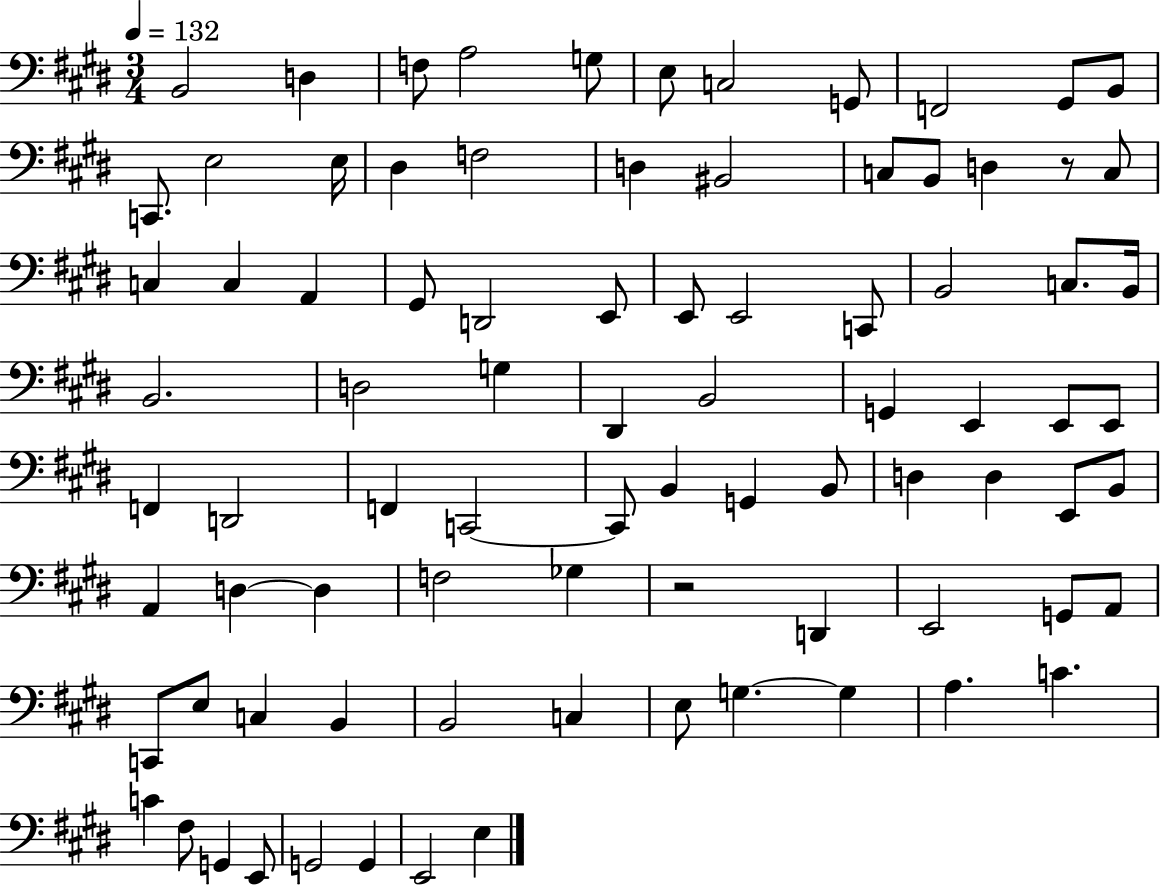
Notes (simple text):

B2/h D3/q F3/e A3/h G3/e E3/e C3/h G2/e F2/h G#2/e B2/e C2/e. E3/h E3/s D#3/q F3/h D3/q B#2/h C3/e B2/e D3/q R/e C3/e C3/q C3/q A2/q G#2/e D2/h E2/e E2/e E2/h C2/e B2/h C3/e. B2/s B2/h. D3/h G3/q D#2/q B2/h G2/q E2/q E2/e E2/e F2/q D2/h F2/q C2/h C2/e B2/q G2/q B2/e D3/q D3/q E2/e B2/e A2/q D3/q D3/q F3/h Gb3/q R/h D2/q E2/h G2/e A2/e C2/e E3/e C3/q B2/q B2/h C3/q E3/e G3/q. G3/q A3/q. C4/q. C4/q F#3/e G2/q E2/e G2/h G2/q E2/h E3/q